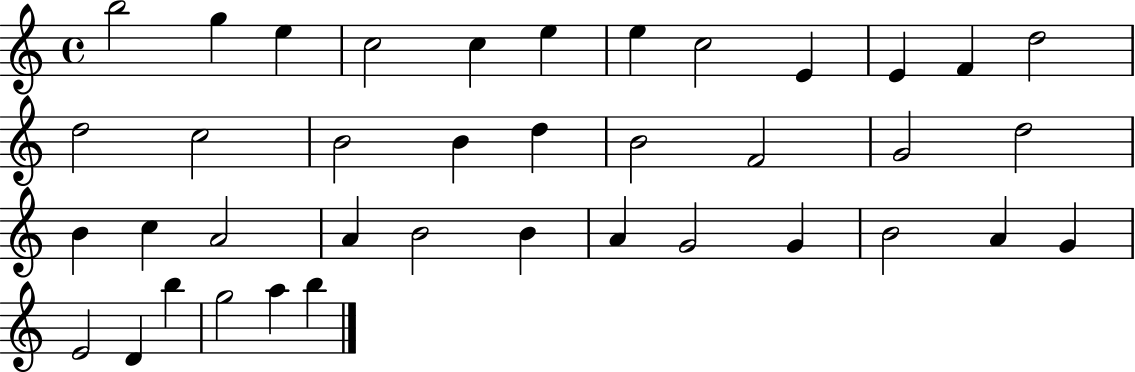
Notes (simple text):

B5/h G5/q E5/q C5/h C5/q E5/q E5/q C5/h E4/q E4/q F4/q D5/h D5/h C5/h B4/h B4/q D5/q B4/h F4/h G4/h D5/h B4/q C5/q A4/h A4/q B4/h B4/q A4/q G4/h G4/q B4/h A4/q G4/q E4/h D4/q B5/q G5/h A5/q B5/q